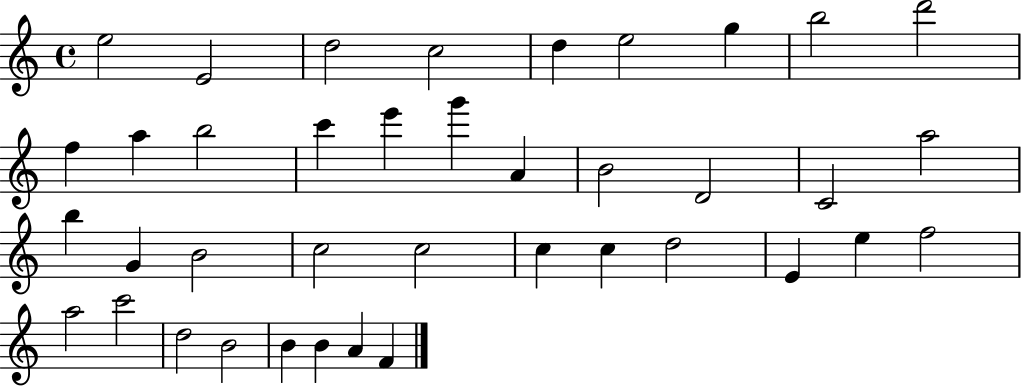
{
  \clef treble
  \time 4/4
  \defaultTimeSignature
  \key c \major
  e''2 e'2 | d''2 c''2 | d''4 e''2 g''4 | b''2 d'''2 | \break f''4 a''4 b''2 | c'''4 e'''4 g'''4 a'4 | b'2 d'2 | c'2 a''2 | \break b''4 g'4 b'2 | c''2 c''2 | c''4 c''4 d''2 | e'4 e''4 f''2 | \break a''2 c'''2 | d''2 b'2 | b'4 b'4 a'4 f'4 | \bar "|."
}